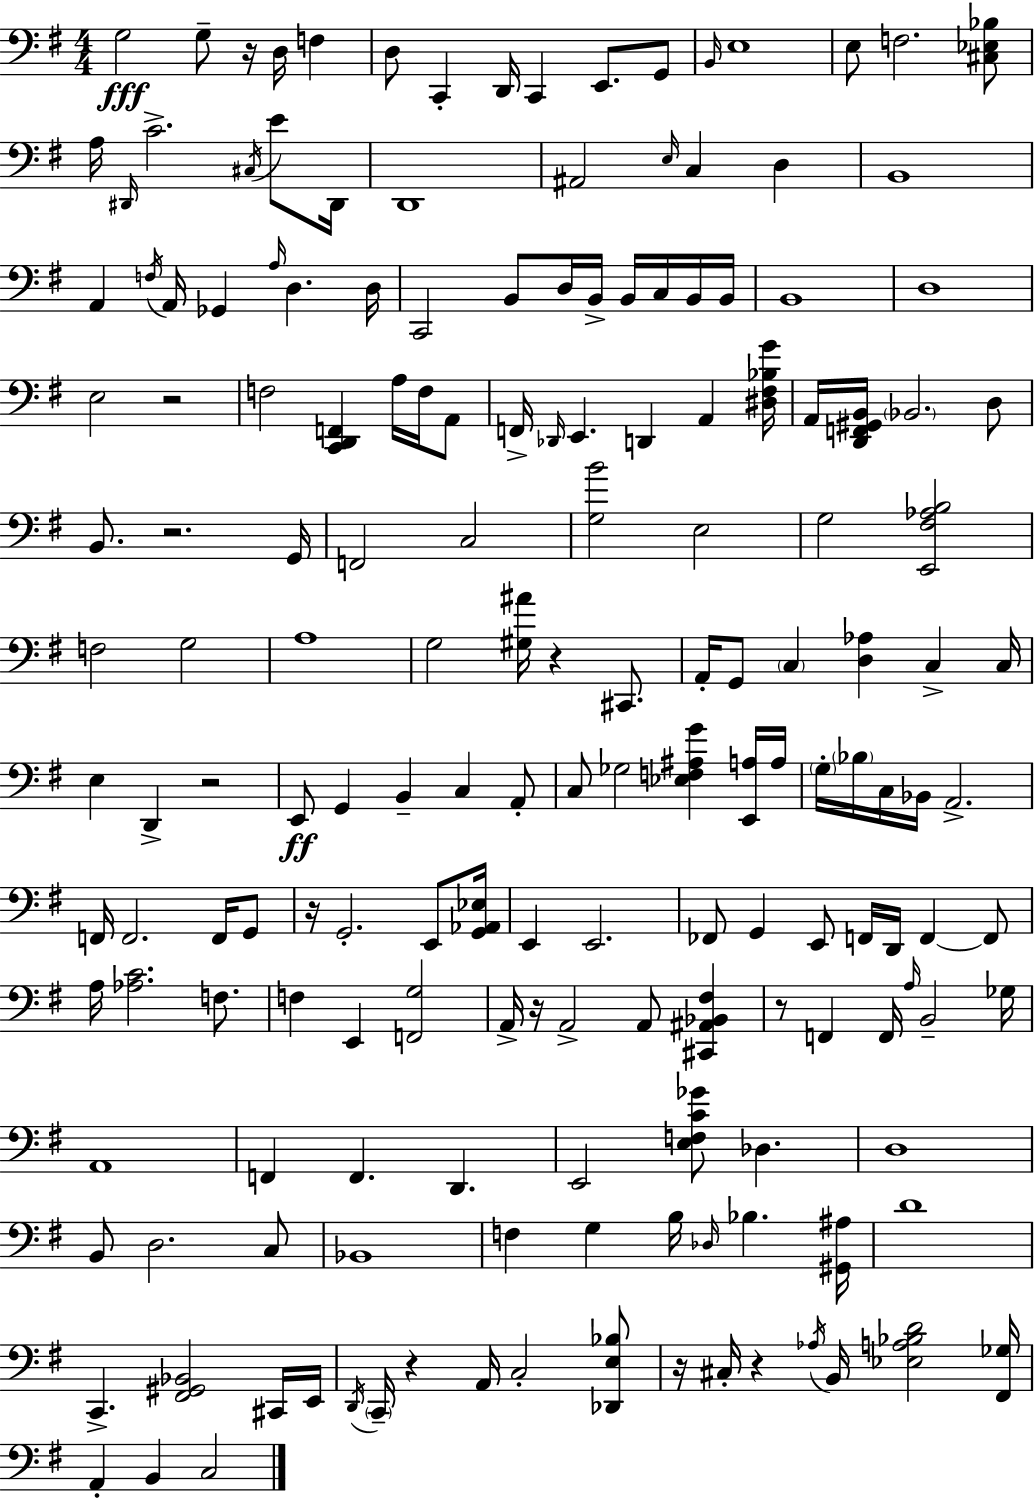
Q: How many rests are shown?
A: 11